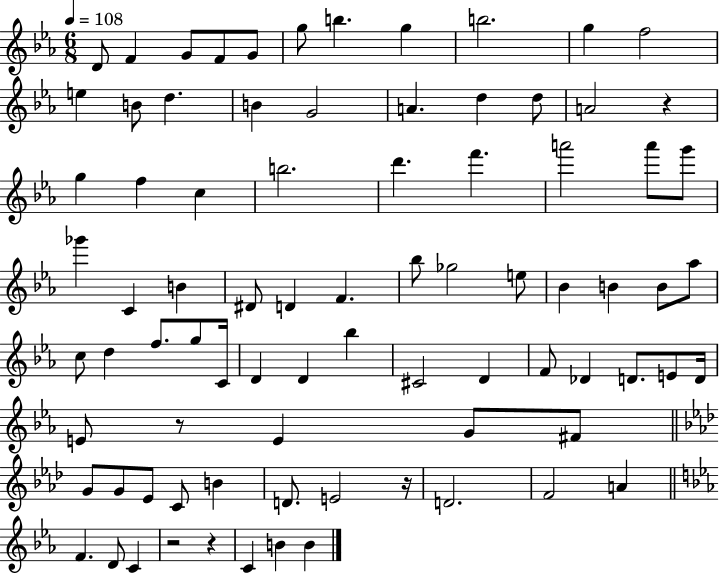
{
  \clef treble
  \numericTimeSignature
  \time 6/8
  \key ees \major
  \tempo 4 = 108
  d'8 f'4 g'8 f'8 g'8 | g''8 b''4. g''4 | b''2. | g''4 f''2 | \break e''4 b'8 d''4. | b'4 g'2 | a'4. d''4 d''8 | a'2 r4 | \break g''4 f''4 c''4 | b''2. | d'''4. f'''4. | a'''2 a'''8 g'''8 | \break ges'''4 c'4 b'4 | dis'8 d'4 f'4. | bes''8 ges''2 e''8 | bes'4 b'4 b'8 aes''8 | \break c''8 d''4 f''8. g''8 c'16 | d'4 d'4 bes''4 | cis'2 d'4 | f'8 des'4 d'8. e'8 d'16 | \break e'8 r8 e'4 g'8 fis'8 | \bar "||" \break \key aes \major g'8 g'8 ees'8 c'8 b'4 | d'8. e'2 r16 | d'2. | f'2 a'4 | \break \bar "||" \break \key ees \major f'4. d'8 c'4 | r2 r4 | c'4 b'4 b'4 | \bar "|."
}